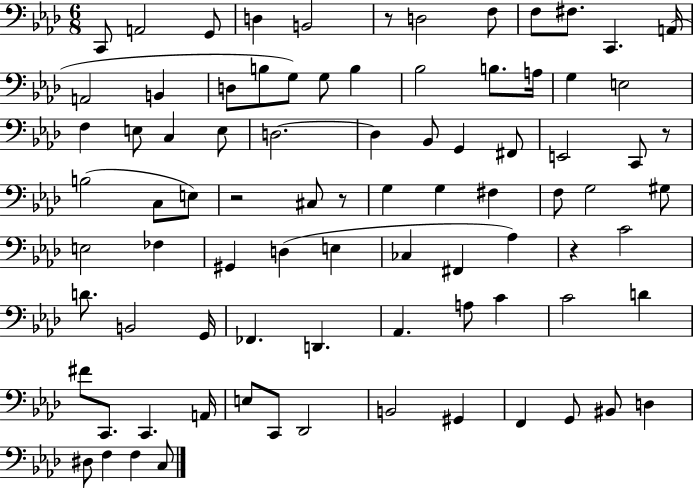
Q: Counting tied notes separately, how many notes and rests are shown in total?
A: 85